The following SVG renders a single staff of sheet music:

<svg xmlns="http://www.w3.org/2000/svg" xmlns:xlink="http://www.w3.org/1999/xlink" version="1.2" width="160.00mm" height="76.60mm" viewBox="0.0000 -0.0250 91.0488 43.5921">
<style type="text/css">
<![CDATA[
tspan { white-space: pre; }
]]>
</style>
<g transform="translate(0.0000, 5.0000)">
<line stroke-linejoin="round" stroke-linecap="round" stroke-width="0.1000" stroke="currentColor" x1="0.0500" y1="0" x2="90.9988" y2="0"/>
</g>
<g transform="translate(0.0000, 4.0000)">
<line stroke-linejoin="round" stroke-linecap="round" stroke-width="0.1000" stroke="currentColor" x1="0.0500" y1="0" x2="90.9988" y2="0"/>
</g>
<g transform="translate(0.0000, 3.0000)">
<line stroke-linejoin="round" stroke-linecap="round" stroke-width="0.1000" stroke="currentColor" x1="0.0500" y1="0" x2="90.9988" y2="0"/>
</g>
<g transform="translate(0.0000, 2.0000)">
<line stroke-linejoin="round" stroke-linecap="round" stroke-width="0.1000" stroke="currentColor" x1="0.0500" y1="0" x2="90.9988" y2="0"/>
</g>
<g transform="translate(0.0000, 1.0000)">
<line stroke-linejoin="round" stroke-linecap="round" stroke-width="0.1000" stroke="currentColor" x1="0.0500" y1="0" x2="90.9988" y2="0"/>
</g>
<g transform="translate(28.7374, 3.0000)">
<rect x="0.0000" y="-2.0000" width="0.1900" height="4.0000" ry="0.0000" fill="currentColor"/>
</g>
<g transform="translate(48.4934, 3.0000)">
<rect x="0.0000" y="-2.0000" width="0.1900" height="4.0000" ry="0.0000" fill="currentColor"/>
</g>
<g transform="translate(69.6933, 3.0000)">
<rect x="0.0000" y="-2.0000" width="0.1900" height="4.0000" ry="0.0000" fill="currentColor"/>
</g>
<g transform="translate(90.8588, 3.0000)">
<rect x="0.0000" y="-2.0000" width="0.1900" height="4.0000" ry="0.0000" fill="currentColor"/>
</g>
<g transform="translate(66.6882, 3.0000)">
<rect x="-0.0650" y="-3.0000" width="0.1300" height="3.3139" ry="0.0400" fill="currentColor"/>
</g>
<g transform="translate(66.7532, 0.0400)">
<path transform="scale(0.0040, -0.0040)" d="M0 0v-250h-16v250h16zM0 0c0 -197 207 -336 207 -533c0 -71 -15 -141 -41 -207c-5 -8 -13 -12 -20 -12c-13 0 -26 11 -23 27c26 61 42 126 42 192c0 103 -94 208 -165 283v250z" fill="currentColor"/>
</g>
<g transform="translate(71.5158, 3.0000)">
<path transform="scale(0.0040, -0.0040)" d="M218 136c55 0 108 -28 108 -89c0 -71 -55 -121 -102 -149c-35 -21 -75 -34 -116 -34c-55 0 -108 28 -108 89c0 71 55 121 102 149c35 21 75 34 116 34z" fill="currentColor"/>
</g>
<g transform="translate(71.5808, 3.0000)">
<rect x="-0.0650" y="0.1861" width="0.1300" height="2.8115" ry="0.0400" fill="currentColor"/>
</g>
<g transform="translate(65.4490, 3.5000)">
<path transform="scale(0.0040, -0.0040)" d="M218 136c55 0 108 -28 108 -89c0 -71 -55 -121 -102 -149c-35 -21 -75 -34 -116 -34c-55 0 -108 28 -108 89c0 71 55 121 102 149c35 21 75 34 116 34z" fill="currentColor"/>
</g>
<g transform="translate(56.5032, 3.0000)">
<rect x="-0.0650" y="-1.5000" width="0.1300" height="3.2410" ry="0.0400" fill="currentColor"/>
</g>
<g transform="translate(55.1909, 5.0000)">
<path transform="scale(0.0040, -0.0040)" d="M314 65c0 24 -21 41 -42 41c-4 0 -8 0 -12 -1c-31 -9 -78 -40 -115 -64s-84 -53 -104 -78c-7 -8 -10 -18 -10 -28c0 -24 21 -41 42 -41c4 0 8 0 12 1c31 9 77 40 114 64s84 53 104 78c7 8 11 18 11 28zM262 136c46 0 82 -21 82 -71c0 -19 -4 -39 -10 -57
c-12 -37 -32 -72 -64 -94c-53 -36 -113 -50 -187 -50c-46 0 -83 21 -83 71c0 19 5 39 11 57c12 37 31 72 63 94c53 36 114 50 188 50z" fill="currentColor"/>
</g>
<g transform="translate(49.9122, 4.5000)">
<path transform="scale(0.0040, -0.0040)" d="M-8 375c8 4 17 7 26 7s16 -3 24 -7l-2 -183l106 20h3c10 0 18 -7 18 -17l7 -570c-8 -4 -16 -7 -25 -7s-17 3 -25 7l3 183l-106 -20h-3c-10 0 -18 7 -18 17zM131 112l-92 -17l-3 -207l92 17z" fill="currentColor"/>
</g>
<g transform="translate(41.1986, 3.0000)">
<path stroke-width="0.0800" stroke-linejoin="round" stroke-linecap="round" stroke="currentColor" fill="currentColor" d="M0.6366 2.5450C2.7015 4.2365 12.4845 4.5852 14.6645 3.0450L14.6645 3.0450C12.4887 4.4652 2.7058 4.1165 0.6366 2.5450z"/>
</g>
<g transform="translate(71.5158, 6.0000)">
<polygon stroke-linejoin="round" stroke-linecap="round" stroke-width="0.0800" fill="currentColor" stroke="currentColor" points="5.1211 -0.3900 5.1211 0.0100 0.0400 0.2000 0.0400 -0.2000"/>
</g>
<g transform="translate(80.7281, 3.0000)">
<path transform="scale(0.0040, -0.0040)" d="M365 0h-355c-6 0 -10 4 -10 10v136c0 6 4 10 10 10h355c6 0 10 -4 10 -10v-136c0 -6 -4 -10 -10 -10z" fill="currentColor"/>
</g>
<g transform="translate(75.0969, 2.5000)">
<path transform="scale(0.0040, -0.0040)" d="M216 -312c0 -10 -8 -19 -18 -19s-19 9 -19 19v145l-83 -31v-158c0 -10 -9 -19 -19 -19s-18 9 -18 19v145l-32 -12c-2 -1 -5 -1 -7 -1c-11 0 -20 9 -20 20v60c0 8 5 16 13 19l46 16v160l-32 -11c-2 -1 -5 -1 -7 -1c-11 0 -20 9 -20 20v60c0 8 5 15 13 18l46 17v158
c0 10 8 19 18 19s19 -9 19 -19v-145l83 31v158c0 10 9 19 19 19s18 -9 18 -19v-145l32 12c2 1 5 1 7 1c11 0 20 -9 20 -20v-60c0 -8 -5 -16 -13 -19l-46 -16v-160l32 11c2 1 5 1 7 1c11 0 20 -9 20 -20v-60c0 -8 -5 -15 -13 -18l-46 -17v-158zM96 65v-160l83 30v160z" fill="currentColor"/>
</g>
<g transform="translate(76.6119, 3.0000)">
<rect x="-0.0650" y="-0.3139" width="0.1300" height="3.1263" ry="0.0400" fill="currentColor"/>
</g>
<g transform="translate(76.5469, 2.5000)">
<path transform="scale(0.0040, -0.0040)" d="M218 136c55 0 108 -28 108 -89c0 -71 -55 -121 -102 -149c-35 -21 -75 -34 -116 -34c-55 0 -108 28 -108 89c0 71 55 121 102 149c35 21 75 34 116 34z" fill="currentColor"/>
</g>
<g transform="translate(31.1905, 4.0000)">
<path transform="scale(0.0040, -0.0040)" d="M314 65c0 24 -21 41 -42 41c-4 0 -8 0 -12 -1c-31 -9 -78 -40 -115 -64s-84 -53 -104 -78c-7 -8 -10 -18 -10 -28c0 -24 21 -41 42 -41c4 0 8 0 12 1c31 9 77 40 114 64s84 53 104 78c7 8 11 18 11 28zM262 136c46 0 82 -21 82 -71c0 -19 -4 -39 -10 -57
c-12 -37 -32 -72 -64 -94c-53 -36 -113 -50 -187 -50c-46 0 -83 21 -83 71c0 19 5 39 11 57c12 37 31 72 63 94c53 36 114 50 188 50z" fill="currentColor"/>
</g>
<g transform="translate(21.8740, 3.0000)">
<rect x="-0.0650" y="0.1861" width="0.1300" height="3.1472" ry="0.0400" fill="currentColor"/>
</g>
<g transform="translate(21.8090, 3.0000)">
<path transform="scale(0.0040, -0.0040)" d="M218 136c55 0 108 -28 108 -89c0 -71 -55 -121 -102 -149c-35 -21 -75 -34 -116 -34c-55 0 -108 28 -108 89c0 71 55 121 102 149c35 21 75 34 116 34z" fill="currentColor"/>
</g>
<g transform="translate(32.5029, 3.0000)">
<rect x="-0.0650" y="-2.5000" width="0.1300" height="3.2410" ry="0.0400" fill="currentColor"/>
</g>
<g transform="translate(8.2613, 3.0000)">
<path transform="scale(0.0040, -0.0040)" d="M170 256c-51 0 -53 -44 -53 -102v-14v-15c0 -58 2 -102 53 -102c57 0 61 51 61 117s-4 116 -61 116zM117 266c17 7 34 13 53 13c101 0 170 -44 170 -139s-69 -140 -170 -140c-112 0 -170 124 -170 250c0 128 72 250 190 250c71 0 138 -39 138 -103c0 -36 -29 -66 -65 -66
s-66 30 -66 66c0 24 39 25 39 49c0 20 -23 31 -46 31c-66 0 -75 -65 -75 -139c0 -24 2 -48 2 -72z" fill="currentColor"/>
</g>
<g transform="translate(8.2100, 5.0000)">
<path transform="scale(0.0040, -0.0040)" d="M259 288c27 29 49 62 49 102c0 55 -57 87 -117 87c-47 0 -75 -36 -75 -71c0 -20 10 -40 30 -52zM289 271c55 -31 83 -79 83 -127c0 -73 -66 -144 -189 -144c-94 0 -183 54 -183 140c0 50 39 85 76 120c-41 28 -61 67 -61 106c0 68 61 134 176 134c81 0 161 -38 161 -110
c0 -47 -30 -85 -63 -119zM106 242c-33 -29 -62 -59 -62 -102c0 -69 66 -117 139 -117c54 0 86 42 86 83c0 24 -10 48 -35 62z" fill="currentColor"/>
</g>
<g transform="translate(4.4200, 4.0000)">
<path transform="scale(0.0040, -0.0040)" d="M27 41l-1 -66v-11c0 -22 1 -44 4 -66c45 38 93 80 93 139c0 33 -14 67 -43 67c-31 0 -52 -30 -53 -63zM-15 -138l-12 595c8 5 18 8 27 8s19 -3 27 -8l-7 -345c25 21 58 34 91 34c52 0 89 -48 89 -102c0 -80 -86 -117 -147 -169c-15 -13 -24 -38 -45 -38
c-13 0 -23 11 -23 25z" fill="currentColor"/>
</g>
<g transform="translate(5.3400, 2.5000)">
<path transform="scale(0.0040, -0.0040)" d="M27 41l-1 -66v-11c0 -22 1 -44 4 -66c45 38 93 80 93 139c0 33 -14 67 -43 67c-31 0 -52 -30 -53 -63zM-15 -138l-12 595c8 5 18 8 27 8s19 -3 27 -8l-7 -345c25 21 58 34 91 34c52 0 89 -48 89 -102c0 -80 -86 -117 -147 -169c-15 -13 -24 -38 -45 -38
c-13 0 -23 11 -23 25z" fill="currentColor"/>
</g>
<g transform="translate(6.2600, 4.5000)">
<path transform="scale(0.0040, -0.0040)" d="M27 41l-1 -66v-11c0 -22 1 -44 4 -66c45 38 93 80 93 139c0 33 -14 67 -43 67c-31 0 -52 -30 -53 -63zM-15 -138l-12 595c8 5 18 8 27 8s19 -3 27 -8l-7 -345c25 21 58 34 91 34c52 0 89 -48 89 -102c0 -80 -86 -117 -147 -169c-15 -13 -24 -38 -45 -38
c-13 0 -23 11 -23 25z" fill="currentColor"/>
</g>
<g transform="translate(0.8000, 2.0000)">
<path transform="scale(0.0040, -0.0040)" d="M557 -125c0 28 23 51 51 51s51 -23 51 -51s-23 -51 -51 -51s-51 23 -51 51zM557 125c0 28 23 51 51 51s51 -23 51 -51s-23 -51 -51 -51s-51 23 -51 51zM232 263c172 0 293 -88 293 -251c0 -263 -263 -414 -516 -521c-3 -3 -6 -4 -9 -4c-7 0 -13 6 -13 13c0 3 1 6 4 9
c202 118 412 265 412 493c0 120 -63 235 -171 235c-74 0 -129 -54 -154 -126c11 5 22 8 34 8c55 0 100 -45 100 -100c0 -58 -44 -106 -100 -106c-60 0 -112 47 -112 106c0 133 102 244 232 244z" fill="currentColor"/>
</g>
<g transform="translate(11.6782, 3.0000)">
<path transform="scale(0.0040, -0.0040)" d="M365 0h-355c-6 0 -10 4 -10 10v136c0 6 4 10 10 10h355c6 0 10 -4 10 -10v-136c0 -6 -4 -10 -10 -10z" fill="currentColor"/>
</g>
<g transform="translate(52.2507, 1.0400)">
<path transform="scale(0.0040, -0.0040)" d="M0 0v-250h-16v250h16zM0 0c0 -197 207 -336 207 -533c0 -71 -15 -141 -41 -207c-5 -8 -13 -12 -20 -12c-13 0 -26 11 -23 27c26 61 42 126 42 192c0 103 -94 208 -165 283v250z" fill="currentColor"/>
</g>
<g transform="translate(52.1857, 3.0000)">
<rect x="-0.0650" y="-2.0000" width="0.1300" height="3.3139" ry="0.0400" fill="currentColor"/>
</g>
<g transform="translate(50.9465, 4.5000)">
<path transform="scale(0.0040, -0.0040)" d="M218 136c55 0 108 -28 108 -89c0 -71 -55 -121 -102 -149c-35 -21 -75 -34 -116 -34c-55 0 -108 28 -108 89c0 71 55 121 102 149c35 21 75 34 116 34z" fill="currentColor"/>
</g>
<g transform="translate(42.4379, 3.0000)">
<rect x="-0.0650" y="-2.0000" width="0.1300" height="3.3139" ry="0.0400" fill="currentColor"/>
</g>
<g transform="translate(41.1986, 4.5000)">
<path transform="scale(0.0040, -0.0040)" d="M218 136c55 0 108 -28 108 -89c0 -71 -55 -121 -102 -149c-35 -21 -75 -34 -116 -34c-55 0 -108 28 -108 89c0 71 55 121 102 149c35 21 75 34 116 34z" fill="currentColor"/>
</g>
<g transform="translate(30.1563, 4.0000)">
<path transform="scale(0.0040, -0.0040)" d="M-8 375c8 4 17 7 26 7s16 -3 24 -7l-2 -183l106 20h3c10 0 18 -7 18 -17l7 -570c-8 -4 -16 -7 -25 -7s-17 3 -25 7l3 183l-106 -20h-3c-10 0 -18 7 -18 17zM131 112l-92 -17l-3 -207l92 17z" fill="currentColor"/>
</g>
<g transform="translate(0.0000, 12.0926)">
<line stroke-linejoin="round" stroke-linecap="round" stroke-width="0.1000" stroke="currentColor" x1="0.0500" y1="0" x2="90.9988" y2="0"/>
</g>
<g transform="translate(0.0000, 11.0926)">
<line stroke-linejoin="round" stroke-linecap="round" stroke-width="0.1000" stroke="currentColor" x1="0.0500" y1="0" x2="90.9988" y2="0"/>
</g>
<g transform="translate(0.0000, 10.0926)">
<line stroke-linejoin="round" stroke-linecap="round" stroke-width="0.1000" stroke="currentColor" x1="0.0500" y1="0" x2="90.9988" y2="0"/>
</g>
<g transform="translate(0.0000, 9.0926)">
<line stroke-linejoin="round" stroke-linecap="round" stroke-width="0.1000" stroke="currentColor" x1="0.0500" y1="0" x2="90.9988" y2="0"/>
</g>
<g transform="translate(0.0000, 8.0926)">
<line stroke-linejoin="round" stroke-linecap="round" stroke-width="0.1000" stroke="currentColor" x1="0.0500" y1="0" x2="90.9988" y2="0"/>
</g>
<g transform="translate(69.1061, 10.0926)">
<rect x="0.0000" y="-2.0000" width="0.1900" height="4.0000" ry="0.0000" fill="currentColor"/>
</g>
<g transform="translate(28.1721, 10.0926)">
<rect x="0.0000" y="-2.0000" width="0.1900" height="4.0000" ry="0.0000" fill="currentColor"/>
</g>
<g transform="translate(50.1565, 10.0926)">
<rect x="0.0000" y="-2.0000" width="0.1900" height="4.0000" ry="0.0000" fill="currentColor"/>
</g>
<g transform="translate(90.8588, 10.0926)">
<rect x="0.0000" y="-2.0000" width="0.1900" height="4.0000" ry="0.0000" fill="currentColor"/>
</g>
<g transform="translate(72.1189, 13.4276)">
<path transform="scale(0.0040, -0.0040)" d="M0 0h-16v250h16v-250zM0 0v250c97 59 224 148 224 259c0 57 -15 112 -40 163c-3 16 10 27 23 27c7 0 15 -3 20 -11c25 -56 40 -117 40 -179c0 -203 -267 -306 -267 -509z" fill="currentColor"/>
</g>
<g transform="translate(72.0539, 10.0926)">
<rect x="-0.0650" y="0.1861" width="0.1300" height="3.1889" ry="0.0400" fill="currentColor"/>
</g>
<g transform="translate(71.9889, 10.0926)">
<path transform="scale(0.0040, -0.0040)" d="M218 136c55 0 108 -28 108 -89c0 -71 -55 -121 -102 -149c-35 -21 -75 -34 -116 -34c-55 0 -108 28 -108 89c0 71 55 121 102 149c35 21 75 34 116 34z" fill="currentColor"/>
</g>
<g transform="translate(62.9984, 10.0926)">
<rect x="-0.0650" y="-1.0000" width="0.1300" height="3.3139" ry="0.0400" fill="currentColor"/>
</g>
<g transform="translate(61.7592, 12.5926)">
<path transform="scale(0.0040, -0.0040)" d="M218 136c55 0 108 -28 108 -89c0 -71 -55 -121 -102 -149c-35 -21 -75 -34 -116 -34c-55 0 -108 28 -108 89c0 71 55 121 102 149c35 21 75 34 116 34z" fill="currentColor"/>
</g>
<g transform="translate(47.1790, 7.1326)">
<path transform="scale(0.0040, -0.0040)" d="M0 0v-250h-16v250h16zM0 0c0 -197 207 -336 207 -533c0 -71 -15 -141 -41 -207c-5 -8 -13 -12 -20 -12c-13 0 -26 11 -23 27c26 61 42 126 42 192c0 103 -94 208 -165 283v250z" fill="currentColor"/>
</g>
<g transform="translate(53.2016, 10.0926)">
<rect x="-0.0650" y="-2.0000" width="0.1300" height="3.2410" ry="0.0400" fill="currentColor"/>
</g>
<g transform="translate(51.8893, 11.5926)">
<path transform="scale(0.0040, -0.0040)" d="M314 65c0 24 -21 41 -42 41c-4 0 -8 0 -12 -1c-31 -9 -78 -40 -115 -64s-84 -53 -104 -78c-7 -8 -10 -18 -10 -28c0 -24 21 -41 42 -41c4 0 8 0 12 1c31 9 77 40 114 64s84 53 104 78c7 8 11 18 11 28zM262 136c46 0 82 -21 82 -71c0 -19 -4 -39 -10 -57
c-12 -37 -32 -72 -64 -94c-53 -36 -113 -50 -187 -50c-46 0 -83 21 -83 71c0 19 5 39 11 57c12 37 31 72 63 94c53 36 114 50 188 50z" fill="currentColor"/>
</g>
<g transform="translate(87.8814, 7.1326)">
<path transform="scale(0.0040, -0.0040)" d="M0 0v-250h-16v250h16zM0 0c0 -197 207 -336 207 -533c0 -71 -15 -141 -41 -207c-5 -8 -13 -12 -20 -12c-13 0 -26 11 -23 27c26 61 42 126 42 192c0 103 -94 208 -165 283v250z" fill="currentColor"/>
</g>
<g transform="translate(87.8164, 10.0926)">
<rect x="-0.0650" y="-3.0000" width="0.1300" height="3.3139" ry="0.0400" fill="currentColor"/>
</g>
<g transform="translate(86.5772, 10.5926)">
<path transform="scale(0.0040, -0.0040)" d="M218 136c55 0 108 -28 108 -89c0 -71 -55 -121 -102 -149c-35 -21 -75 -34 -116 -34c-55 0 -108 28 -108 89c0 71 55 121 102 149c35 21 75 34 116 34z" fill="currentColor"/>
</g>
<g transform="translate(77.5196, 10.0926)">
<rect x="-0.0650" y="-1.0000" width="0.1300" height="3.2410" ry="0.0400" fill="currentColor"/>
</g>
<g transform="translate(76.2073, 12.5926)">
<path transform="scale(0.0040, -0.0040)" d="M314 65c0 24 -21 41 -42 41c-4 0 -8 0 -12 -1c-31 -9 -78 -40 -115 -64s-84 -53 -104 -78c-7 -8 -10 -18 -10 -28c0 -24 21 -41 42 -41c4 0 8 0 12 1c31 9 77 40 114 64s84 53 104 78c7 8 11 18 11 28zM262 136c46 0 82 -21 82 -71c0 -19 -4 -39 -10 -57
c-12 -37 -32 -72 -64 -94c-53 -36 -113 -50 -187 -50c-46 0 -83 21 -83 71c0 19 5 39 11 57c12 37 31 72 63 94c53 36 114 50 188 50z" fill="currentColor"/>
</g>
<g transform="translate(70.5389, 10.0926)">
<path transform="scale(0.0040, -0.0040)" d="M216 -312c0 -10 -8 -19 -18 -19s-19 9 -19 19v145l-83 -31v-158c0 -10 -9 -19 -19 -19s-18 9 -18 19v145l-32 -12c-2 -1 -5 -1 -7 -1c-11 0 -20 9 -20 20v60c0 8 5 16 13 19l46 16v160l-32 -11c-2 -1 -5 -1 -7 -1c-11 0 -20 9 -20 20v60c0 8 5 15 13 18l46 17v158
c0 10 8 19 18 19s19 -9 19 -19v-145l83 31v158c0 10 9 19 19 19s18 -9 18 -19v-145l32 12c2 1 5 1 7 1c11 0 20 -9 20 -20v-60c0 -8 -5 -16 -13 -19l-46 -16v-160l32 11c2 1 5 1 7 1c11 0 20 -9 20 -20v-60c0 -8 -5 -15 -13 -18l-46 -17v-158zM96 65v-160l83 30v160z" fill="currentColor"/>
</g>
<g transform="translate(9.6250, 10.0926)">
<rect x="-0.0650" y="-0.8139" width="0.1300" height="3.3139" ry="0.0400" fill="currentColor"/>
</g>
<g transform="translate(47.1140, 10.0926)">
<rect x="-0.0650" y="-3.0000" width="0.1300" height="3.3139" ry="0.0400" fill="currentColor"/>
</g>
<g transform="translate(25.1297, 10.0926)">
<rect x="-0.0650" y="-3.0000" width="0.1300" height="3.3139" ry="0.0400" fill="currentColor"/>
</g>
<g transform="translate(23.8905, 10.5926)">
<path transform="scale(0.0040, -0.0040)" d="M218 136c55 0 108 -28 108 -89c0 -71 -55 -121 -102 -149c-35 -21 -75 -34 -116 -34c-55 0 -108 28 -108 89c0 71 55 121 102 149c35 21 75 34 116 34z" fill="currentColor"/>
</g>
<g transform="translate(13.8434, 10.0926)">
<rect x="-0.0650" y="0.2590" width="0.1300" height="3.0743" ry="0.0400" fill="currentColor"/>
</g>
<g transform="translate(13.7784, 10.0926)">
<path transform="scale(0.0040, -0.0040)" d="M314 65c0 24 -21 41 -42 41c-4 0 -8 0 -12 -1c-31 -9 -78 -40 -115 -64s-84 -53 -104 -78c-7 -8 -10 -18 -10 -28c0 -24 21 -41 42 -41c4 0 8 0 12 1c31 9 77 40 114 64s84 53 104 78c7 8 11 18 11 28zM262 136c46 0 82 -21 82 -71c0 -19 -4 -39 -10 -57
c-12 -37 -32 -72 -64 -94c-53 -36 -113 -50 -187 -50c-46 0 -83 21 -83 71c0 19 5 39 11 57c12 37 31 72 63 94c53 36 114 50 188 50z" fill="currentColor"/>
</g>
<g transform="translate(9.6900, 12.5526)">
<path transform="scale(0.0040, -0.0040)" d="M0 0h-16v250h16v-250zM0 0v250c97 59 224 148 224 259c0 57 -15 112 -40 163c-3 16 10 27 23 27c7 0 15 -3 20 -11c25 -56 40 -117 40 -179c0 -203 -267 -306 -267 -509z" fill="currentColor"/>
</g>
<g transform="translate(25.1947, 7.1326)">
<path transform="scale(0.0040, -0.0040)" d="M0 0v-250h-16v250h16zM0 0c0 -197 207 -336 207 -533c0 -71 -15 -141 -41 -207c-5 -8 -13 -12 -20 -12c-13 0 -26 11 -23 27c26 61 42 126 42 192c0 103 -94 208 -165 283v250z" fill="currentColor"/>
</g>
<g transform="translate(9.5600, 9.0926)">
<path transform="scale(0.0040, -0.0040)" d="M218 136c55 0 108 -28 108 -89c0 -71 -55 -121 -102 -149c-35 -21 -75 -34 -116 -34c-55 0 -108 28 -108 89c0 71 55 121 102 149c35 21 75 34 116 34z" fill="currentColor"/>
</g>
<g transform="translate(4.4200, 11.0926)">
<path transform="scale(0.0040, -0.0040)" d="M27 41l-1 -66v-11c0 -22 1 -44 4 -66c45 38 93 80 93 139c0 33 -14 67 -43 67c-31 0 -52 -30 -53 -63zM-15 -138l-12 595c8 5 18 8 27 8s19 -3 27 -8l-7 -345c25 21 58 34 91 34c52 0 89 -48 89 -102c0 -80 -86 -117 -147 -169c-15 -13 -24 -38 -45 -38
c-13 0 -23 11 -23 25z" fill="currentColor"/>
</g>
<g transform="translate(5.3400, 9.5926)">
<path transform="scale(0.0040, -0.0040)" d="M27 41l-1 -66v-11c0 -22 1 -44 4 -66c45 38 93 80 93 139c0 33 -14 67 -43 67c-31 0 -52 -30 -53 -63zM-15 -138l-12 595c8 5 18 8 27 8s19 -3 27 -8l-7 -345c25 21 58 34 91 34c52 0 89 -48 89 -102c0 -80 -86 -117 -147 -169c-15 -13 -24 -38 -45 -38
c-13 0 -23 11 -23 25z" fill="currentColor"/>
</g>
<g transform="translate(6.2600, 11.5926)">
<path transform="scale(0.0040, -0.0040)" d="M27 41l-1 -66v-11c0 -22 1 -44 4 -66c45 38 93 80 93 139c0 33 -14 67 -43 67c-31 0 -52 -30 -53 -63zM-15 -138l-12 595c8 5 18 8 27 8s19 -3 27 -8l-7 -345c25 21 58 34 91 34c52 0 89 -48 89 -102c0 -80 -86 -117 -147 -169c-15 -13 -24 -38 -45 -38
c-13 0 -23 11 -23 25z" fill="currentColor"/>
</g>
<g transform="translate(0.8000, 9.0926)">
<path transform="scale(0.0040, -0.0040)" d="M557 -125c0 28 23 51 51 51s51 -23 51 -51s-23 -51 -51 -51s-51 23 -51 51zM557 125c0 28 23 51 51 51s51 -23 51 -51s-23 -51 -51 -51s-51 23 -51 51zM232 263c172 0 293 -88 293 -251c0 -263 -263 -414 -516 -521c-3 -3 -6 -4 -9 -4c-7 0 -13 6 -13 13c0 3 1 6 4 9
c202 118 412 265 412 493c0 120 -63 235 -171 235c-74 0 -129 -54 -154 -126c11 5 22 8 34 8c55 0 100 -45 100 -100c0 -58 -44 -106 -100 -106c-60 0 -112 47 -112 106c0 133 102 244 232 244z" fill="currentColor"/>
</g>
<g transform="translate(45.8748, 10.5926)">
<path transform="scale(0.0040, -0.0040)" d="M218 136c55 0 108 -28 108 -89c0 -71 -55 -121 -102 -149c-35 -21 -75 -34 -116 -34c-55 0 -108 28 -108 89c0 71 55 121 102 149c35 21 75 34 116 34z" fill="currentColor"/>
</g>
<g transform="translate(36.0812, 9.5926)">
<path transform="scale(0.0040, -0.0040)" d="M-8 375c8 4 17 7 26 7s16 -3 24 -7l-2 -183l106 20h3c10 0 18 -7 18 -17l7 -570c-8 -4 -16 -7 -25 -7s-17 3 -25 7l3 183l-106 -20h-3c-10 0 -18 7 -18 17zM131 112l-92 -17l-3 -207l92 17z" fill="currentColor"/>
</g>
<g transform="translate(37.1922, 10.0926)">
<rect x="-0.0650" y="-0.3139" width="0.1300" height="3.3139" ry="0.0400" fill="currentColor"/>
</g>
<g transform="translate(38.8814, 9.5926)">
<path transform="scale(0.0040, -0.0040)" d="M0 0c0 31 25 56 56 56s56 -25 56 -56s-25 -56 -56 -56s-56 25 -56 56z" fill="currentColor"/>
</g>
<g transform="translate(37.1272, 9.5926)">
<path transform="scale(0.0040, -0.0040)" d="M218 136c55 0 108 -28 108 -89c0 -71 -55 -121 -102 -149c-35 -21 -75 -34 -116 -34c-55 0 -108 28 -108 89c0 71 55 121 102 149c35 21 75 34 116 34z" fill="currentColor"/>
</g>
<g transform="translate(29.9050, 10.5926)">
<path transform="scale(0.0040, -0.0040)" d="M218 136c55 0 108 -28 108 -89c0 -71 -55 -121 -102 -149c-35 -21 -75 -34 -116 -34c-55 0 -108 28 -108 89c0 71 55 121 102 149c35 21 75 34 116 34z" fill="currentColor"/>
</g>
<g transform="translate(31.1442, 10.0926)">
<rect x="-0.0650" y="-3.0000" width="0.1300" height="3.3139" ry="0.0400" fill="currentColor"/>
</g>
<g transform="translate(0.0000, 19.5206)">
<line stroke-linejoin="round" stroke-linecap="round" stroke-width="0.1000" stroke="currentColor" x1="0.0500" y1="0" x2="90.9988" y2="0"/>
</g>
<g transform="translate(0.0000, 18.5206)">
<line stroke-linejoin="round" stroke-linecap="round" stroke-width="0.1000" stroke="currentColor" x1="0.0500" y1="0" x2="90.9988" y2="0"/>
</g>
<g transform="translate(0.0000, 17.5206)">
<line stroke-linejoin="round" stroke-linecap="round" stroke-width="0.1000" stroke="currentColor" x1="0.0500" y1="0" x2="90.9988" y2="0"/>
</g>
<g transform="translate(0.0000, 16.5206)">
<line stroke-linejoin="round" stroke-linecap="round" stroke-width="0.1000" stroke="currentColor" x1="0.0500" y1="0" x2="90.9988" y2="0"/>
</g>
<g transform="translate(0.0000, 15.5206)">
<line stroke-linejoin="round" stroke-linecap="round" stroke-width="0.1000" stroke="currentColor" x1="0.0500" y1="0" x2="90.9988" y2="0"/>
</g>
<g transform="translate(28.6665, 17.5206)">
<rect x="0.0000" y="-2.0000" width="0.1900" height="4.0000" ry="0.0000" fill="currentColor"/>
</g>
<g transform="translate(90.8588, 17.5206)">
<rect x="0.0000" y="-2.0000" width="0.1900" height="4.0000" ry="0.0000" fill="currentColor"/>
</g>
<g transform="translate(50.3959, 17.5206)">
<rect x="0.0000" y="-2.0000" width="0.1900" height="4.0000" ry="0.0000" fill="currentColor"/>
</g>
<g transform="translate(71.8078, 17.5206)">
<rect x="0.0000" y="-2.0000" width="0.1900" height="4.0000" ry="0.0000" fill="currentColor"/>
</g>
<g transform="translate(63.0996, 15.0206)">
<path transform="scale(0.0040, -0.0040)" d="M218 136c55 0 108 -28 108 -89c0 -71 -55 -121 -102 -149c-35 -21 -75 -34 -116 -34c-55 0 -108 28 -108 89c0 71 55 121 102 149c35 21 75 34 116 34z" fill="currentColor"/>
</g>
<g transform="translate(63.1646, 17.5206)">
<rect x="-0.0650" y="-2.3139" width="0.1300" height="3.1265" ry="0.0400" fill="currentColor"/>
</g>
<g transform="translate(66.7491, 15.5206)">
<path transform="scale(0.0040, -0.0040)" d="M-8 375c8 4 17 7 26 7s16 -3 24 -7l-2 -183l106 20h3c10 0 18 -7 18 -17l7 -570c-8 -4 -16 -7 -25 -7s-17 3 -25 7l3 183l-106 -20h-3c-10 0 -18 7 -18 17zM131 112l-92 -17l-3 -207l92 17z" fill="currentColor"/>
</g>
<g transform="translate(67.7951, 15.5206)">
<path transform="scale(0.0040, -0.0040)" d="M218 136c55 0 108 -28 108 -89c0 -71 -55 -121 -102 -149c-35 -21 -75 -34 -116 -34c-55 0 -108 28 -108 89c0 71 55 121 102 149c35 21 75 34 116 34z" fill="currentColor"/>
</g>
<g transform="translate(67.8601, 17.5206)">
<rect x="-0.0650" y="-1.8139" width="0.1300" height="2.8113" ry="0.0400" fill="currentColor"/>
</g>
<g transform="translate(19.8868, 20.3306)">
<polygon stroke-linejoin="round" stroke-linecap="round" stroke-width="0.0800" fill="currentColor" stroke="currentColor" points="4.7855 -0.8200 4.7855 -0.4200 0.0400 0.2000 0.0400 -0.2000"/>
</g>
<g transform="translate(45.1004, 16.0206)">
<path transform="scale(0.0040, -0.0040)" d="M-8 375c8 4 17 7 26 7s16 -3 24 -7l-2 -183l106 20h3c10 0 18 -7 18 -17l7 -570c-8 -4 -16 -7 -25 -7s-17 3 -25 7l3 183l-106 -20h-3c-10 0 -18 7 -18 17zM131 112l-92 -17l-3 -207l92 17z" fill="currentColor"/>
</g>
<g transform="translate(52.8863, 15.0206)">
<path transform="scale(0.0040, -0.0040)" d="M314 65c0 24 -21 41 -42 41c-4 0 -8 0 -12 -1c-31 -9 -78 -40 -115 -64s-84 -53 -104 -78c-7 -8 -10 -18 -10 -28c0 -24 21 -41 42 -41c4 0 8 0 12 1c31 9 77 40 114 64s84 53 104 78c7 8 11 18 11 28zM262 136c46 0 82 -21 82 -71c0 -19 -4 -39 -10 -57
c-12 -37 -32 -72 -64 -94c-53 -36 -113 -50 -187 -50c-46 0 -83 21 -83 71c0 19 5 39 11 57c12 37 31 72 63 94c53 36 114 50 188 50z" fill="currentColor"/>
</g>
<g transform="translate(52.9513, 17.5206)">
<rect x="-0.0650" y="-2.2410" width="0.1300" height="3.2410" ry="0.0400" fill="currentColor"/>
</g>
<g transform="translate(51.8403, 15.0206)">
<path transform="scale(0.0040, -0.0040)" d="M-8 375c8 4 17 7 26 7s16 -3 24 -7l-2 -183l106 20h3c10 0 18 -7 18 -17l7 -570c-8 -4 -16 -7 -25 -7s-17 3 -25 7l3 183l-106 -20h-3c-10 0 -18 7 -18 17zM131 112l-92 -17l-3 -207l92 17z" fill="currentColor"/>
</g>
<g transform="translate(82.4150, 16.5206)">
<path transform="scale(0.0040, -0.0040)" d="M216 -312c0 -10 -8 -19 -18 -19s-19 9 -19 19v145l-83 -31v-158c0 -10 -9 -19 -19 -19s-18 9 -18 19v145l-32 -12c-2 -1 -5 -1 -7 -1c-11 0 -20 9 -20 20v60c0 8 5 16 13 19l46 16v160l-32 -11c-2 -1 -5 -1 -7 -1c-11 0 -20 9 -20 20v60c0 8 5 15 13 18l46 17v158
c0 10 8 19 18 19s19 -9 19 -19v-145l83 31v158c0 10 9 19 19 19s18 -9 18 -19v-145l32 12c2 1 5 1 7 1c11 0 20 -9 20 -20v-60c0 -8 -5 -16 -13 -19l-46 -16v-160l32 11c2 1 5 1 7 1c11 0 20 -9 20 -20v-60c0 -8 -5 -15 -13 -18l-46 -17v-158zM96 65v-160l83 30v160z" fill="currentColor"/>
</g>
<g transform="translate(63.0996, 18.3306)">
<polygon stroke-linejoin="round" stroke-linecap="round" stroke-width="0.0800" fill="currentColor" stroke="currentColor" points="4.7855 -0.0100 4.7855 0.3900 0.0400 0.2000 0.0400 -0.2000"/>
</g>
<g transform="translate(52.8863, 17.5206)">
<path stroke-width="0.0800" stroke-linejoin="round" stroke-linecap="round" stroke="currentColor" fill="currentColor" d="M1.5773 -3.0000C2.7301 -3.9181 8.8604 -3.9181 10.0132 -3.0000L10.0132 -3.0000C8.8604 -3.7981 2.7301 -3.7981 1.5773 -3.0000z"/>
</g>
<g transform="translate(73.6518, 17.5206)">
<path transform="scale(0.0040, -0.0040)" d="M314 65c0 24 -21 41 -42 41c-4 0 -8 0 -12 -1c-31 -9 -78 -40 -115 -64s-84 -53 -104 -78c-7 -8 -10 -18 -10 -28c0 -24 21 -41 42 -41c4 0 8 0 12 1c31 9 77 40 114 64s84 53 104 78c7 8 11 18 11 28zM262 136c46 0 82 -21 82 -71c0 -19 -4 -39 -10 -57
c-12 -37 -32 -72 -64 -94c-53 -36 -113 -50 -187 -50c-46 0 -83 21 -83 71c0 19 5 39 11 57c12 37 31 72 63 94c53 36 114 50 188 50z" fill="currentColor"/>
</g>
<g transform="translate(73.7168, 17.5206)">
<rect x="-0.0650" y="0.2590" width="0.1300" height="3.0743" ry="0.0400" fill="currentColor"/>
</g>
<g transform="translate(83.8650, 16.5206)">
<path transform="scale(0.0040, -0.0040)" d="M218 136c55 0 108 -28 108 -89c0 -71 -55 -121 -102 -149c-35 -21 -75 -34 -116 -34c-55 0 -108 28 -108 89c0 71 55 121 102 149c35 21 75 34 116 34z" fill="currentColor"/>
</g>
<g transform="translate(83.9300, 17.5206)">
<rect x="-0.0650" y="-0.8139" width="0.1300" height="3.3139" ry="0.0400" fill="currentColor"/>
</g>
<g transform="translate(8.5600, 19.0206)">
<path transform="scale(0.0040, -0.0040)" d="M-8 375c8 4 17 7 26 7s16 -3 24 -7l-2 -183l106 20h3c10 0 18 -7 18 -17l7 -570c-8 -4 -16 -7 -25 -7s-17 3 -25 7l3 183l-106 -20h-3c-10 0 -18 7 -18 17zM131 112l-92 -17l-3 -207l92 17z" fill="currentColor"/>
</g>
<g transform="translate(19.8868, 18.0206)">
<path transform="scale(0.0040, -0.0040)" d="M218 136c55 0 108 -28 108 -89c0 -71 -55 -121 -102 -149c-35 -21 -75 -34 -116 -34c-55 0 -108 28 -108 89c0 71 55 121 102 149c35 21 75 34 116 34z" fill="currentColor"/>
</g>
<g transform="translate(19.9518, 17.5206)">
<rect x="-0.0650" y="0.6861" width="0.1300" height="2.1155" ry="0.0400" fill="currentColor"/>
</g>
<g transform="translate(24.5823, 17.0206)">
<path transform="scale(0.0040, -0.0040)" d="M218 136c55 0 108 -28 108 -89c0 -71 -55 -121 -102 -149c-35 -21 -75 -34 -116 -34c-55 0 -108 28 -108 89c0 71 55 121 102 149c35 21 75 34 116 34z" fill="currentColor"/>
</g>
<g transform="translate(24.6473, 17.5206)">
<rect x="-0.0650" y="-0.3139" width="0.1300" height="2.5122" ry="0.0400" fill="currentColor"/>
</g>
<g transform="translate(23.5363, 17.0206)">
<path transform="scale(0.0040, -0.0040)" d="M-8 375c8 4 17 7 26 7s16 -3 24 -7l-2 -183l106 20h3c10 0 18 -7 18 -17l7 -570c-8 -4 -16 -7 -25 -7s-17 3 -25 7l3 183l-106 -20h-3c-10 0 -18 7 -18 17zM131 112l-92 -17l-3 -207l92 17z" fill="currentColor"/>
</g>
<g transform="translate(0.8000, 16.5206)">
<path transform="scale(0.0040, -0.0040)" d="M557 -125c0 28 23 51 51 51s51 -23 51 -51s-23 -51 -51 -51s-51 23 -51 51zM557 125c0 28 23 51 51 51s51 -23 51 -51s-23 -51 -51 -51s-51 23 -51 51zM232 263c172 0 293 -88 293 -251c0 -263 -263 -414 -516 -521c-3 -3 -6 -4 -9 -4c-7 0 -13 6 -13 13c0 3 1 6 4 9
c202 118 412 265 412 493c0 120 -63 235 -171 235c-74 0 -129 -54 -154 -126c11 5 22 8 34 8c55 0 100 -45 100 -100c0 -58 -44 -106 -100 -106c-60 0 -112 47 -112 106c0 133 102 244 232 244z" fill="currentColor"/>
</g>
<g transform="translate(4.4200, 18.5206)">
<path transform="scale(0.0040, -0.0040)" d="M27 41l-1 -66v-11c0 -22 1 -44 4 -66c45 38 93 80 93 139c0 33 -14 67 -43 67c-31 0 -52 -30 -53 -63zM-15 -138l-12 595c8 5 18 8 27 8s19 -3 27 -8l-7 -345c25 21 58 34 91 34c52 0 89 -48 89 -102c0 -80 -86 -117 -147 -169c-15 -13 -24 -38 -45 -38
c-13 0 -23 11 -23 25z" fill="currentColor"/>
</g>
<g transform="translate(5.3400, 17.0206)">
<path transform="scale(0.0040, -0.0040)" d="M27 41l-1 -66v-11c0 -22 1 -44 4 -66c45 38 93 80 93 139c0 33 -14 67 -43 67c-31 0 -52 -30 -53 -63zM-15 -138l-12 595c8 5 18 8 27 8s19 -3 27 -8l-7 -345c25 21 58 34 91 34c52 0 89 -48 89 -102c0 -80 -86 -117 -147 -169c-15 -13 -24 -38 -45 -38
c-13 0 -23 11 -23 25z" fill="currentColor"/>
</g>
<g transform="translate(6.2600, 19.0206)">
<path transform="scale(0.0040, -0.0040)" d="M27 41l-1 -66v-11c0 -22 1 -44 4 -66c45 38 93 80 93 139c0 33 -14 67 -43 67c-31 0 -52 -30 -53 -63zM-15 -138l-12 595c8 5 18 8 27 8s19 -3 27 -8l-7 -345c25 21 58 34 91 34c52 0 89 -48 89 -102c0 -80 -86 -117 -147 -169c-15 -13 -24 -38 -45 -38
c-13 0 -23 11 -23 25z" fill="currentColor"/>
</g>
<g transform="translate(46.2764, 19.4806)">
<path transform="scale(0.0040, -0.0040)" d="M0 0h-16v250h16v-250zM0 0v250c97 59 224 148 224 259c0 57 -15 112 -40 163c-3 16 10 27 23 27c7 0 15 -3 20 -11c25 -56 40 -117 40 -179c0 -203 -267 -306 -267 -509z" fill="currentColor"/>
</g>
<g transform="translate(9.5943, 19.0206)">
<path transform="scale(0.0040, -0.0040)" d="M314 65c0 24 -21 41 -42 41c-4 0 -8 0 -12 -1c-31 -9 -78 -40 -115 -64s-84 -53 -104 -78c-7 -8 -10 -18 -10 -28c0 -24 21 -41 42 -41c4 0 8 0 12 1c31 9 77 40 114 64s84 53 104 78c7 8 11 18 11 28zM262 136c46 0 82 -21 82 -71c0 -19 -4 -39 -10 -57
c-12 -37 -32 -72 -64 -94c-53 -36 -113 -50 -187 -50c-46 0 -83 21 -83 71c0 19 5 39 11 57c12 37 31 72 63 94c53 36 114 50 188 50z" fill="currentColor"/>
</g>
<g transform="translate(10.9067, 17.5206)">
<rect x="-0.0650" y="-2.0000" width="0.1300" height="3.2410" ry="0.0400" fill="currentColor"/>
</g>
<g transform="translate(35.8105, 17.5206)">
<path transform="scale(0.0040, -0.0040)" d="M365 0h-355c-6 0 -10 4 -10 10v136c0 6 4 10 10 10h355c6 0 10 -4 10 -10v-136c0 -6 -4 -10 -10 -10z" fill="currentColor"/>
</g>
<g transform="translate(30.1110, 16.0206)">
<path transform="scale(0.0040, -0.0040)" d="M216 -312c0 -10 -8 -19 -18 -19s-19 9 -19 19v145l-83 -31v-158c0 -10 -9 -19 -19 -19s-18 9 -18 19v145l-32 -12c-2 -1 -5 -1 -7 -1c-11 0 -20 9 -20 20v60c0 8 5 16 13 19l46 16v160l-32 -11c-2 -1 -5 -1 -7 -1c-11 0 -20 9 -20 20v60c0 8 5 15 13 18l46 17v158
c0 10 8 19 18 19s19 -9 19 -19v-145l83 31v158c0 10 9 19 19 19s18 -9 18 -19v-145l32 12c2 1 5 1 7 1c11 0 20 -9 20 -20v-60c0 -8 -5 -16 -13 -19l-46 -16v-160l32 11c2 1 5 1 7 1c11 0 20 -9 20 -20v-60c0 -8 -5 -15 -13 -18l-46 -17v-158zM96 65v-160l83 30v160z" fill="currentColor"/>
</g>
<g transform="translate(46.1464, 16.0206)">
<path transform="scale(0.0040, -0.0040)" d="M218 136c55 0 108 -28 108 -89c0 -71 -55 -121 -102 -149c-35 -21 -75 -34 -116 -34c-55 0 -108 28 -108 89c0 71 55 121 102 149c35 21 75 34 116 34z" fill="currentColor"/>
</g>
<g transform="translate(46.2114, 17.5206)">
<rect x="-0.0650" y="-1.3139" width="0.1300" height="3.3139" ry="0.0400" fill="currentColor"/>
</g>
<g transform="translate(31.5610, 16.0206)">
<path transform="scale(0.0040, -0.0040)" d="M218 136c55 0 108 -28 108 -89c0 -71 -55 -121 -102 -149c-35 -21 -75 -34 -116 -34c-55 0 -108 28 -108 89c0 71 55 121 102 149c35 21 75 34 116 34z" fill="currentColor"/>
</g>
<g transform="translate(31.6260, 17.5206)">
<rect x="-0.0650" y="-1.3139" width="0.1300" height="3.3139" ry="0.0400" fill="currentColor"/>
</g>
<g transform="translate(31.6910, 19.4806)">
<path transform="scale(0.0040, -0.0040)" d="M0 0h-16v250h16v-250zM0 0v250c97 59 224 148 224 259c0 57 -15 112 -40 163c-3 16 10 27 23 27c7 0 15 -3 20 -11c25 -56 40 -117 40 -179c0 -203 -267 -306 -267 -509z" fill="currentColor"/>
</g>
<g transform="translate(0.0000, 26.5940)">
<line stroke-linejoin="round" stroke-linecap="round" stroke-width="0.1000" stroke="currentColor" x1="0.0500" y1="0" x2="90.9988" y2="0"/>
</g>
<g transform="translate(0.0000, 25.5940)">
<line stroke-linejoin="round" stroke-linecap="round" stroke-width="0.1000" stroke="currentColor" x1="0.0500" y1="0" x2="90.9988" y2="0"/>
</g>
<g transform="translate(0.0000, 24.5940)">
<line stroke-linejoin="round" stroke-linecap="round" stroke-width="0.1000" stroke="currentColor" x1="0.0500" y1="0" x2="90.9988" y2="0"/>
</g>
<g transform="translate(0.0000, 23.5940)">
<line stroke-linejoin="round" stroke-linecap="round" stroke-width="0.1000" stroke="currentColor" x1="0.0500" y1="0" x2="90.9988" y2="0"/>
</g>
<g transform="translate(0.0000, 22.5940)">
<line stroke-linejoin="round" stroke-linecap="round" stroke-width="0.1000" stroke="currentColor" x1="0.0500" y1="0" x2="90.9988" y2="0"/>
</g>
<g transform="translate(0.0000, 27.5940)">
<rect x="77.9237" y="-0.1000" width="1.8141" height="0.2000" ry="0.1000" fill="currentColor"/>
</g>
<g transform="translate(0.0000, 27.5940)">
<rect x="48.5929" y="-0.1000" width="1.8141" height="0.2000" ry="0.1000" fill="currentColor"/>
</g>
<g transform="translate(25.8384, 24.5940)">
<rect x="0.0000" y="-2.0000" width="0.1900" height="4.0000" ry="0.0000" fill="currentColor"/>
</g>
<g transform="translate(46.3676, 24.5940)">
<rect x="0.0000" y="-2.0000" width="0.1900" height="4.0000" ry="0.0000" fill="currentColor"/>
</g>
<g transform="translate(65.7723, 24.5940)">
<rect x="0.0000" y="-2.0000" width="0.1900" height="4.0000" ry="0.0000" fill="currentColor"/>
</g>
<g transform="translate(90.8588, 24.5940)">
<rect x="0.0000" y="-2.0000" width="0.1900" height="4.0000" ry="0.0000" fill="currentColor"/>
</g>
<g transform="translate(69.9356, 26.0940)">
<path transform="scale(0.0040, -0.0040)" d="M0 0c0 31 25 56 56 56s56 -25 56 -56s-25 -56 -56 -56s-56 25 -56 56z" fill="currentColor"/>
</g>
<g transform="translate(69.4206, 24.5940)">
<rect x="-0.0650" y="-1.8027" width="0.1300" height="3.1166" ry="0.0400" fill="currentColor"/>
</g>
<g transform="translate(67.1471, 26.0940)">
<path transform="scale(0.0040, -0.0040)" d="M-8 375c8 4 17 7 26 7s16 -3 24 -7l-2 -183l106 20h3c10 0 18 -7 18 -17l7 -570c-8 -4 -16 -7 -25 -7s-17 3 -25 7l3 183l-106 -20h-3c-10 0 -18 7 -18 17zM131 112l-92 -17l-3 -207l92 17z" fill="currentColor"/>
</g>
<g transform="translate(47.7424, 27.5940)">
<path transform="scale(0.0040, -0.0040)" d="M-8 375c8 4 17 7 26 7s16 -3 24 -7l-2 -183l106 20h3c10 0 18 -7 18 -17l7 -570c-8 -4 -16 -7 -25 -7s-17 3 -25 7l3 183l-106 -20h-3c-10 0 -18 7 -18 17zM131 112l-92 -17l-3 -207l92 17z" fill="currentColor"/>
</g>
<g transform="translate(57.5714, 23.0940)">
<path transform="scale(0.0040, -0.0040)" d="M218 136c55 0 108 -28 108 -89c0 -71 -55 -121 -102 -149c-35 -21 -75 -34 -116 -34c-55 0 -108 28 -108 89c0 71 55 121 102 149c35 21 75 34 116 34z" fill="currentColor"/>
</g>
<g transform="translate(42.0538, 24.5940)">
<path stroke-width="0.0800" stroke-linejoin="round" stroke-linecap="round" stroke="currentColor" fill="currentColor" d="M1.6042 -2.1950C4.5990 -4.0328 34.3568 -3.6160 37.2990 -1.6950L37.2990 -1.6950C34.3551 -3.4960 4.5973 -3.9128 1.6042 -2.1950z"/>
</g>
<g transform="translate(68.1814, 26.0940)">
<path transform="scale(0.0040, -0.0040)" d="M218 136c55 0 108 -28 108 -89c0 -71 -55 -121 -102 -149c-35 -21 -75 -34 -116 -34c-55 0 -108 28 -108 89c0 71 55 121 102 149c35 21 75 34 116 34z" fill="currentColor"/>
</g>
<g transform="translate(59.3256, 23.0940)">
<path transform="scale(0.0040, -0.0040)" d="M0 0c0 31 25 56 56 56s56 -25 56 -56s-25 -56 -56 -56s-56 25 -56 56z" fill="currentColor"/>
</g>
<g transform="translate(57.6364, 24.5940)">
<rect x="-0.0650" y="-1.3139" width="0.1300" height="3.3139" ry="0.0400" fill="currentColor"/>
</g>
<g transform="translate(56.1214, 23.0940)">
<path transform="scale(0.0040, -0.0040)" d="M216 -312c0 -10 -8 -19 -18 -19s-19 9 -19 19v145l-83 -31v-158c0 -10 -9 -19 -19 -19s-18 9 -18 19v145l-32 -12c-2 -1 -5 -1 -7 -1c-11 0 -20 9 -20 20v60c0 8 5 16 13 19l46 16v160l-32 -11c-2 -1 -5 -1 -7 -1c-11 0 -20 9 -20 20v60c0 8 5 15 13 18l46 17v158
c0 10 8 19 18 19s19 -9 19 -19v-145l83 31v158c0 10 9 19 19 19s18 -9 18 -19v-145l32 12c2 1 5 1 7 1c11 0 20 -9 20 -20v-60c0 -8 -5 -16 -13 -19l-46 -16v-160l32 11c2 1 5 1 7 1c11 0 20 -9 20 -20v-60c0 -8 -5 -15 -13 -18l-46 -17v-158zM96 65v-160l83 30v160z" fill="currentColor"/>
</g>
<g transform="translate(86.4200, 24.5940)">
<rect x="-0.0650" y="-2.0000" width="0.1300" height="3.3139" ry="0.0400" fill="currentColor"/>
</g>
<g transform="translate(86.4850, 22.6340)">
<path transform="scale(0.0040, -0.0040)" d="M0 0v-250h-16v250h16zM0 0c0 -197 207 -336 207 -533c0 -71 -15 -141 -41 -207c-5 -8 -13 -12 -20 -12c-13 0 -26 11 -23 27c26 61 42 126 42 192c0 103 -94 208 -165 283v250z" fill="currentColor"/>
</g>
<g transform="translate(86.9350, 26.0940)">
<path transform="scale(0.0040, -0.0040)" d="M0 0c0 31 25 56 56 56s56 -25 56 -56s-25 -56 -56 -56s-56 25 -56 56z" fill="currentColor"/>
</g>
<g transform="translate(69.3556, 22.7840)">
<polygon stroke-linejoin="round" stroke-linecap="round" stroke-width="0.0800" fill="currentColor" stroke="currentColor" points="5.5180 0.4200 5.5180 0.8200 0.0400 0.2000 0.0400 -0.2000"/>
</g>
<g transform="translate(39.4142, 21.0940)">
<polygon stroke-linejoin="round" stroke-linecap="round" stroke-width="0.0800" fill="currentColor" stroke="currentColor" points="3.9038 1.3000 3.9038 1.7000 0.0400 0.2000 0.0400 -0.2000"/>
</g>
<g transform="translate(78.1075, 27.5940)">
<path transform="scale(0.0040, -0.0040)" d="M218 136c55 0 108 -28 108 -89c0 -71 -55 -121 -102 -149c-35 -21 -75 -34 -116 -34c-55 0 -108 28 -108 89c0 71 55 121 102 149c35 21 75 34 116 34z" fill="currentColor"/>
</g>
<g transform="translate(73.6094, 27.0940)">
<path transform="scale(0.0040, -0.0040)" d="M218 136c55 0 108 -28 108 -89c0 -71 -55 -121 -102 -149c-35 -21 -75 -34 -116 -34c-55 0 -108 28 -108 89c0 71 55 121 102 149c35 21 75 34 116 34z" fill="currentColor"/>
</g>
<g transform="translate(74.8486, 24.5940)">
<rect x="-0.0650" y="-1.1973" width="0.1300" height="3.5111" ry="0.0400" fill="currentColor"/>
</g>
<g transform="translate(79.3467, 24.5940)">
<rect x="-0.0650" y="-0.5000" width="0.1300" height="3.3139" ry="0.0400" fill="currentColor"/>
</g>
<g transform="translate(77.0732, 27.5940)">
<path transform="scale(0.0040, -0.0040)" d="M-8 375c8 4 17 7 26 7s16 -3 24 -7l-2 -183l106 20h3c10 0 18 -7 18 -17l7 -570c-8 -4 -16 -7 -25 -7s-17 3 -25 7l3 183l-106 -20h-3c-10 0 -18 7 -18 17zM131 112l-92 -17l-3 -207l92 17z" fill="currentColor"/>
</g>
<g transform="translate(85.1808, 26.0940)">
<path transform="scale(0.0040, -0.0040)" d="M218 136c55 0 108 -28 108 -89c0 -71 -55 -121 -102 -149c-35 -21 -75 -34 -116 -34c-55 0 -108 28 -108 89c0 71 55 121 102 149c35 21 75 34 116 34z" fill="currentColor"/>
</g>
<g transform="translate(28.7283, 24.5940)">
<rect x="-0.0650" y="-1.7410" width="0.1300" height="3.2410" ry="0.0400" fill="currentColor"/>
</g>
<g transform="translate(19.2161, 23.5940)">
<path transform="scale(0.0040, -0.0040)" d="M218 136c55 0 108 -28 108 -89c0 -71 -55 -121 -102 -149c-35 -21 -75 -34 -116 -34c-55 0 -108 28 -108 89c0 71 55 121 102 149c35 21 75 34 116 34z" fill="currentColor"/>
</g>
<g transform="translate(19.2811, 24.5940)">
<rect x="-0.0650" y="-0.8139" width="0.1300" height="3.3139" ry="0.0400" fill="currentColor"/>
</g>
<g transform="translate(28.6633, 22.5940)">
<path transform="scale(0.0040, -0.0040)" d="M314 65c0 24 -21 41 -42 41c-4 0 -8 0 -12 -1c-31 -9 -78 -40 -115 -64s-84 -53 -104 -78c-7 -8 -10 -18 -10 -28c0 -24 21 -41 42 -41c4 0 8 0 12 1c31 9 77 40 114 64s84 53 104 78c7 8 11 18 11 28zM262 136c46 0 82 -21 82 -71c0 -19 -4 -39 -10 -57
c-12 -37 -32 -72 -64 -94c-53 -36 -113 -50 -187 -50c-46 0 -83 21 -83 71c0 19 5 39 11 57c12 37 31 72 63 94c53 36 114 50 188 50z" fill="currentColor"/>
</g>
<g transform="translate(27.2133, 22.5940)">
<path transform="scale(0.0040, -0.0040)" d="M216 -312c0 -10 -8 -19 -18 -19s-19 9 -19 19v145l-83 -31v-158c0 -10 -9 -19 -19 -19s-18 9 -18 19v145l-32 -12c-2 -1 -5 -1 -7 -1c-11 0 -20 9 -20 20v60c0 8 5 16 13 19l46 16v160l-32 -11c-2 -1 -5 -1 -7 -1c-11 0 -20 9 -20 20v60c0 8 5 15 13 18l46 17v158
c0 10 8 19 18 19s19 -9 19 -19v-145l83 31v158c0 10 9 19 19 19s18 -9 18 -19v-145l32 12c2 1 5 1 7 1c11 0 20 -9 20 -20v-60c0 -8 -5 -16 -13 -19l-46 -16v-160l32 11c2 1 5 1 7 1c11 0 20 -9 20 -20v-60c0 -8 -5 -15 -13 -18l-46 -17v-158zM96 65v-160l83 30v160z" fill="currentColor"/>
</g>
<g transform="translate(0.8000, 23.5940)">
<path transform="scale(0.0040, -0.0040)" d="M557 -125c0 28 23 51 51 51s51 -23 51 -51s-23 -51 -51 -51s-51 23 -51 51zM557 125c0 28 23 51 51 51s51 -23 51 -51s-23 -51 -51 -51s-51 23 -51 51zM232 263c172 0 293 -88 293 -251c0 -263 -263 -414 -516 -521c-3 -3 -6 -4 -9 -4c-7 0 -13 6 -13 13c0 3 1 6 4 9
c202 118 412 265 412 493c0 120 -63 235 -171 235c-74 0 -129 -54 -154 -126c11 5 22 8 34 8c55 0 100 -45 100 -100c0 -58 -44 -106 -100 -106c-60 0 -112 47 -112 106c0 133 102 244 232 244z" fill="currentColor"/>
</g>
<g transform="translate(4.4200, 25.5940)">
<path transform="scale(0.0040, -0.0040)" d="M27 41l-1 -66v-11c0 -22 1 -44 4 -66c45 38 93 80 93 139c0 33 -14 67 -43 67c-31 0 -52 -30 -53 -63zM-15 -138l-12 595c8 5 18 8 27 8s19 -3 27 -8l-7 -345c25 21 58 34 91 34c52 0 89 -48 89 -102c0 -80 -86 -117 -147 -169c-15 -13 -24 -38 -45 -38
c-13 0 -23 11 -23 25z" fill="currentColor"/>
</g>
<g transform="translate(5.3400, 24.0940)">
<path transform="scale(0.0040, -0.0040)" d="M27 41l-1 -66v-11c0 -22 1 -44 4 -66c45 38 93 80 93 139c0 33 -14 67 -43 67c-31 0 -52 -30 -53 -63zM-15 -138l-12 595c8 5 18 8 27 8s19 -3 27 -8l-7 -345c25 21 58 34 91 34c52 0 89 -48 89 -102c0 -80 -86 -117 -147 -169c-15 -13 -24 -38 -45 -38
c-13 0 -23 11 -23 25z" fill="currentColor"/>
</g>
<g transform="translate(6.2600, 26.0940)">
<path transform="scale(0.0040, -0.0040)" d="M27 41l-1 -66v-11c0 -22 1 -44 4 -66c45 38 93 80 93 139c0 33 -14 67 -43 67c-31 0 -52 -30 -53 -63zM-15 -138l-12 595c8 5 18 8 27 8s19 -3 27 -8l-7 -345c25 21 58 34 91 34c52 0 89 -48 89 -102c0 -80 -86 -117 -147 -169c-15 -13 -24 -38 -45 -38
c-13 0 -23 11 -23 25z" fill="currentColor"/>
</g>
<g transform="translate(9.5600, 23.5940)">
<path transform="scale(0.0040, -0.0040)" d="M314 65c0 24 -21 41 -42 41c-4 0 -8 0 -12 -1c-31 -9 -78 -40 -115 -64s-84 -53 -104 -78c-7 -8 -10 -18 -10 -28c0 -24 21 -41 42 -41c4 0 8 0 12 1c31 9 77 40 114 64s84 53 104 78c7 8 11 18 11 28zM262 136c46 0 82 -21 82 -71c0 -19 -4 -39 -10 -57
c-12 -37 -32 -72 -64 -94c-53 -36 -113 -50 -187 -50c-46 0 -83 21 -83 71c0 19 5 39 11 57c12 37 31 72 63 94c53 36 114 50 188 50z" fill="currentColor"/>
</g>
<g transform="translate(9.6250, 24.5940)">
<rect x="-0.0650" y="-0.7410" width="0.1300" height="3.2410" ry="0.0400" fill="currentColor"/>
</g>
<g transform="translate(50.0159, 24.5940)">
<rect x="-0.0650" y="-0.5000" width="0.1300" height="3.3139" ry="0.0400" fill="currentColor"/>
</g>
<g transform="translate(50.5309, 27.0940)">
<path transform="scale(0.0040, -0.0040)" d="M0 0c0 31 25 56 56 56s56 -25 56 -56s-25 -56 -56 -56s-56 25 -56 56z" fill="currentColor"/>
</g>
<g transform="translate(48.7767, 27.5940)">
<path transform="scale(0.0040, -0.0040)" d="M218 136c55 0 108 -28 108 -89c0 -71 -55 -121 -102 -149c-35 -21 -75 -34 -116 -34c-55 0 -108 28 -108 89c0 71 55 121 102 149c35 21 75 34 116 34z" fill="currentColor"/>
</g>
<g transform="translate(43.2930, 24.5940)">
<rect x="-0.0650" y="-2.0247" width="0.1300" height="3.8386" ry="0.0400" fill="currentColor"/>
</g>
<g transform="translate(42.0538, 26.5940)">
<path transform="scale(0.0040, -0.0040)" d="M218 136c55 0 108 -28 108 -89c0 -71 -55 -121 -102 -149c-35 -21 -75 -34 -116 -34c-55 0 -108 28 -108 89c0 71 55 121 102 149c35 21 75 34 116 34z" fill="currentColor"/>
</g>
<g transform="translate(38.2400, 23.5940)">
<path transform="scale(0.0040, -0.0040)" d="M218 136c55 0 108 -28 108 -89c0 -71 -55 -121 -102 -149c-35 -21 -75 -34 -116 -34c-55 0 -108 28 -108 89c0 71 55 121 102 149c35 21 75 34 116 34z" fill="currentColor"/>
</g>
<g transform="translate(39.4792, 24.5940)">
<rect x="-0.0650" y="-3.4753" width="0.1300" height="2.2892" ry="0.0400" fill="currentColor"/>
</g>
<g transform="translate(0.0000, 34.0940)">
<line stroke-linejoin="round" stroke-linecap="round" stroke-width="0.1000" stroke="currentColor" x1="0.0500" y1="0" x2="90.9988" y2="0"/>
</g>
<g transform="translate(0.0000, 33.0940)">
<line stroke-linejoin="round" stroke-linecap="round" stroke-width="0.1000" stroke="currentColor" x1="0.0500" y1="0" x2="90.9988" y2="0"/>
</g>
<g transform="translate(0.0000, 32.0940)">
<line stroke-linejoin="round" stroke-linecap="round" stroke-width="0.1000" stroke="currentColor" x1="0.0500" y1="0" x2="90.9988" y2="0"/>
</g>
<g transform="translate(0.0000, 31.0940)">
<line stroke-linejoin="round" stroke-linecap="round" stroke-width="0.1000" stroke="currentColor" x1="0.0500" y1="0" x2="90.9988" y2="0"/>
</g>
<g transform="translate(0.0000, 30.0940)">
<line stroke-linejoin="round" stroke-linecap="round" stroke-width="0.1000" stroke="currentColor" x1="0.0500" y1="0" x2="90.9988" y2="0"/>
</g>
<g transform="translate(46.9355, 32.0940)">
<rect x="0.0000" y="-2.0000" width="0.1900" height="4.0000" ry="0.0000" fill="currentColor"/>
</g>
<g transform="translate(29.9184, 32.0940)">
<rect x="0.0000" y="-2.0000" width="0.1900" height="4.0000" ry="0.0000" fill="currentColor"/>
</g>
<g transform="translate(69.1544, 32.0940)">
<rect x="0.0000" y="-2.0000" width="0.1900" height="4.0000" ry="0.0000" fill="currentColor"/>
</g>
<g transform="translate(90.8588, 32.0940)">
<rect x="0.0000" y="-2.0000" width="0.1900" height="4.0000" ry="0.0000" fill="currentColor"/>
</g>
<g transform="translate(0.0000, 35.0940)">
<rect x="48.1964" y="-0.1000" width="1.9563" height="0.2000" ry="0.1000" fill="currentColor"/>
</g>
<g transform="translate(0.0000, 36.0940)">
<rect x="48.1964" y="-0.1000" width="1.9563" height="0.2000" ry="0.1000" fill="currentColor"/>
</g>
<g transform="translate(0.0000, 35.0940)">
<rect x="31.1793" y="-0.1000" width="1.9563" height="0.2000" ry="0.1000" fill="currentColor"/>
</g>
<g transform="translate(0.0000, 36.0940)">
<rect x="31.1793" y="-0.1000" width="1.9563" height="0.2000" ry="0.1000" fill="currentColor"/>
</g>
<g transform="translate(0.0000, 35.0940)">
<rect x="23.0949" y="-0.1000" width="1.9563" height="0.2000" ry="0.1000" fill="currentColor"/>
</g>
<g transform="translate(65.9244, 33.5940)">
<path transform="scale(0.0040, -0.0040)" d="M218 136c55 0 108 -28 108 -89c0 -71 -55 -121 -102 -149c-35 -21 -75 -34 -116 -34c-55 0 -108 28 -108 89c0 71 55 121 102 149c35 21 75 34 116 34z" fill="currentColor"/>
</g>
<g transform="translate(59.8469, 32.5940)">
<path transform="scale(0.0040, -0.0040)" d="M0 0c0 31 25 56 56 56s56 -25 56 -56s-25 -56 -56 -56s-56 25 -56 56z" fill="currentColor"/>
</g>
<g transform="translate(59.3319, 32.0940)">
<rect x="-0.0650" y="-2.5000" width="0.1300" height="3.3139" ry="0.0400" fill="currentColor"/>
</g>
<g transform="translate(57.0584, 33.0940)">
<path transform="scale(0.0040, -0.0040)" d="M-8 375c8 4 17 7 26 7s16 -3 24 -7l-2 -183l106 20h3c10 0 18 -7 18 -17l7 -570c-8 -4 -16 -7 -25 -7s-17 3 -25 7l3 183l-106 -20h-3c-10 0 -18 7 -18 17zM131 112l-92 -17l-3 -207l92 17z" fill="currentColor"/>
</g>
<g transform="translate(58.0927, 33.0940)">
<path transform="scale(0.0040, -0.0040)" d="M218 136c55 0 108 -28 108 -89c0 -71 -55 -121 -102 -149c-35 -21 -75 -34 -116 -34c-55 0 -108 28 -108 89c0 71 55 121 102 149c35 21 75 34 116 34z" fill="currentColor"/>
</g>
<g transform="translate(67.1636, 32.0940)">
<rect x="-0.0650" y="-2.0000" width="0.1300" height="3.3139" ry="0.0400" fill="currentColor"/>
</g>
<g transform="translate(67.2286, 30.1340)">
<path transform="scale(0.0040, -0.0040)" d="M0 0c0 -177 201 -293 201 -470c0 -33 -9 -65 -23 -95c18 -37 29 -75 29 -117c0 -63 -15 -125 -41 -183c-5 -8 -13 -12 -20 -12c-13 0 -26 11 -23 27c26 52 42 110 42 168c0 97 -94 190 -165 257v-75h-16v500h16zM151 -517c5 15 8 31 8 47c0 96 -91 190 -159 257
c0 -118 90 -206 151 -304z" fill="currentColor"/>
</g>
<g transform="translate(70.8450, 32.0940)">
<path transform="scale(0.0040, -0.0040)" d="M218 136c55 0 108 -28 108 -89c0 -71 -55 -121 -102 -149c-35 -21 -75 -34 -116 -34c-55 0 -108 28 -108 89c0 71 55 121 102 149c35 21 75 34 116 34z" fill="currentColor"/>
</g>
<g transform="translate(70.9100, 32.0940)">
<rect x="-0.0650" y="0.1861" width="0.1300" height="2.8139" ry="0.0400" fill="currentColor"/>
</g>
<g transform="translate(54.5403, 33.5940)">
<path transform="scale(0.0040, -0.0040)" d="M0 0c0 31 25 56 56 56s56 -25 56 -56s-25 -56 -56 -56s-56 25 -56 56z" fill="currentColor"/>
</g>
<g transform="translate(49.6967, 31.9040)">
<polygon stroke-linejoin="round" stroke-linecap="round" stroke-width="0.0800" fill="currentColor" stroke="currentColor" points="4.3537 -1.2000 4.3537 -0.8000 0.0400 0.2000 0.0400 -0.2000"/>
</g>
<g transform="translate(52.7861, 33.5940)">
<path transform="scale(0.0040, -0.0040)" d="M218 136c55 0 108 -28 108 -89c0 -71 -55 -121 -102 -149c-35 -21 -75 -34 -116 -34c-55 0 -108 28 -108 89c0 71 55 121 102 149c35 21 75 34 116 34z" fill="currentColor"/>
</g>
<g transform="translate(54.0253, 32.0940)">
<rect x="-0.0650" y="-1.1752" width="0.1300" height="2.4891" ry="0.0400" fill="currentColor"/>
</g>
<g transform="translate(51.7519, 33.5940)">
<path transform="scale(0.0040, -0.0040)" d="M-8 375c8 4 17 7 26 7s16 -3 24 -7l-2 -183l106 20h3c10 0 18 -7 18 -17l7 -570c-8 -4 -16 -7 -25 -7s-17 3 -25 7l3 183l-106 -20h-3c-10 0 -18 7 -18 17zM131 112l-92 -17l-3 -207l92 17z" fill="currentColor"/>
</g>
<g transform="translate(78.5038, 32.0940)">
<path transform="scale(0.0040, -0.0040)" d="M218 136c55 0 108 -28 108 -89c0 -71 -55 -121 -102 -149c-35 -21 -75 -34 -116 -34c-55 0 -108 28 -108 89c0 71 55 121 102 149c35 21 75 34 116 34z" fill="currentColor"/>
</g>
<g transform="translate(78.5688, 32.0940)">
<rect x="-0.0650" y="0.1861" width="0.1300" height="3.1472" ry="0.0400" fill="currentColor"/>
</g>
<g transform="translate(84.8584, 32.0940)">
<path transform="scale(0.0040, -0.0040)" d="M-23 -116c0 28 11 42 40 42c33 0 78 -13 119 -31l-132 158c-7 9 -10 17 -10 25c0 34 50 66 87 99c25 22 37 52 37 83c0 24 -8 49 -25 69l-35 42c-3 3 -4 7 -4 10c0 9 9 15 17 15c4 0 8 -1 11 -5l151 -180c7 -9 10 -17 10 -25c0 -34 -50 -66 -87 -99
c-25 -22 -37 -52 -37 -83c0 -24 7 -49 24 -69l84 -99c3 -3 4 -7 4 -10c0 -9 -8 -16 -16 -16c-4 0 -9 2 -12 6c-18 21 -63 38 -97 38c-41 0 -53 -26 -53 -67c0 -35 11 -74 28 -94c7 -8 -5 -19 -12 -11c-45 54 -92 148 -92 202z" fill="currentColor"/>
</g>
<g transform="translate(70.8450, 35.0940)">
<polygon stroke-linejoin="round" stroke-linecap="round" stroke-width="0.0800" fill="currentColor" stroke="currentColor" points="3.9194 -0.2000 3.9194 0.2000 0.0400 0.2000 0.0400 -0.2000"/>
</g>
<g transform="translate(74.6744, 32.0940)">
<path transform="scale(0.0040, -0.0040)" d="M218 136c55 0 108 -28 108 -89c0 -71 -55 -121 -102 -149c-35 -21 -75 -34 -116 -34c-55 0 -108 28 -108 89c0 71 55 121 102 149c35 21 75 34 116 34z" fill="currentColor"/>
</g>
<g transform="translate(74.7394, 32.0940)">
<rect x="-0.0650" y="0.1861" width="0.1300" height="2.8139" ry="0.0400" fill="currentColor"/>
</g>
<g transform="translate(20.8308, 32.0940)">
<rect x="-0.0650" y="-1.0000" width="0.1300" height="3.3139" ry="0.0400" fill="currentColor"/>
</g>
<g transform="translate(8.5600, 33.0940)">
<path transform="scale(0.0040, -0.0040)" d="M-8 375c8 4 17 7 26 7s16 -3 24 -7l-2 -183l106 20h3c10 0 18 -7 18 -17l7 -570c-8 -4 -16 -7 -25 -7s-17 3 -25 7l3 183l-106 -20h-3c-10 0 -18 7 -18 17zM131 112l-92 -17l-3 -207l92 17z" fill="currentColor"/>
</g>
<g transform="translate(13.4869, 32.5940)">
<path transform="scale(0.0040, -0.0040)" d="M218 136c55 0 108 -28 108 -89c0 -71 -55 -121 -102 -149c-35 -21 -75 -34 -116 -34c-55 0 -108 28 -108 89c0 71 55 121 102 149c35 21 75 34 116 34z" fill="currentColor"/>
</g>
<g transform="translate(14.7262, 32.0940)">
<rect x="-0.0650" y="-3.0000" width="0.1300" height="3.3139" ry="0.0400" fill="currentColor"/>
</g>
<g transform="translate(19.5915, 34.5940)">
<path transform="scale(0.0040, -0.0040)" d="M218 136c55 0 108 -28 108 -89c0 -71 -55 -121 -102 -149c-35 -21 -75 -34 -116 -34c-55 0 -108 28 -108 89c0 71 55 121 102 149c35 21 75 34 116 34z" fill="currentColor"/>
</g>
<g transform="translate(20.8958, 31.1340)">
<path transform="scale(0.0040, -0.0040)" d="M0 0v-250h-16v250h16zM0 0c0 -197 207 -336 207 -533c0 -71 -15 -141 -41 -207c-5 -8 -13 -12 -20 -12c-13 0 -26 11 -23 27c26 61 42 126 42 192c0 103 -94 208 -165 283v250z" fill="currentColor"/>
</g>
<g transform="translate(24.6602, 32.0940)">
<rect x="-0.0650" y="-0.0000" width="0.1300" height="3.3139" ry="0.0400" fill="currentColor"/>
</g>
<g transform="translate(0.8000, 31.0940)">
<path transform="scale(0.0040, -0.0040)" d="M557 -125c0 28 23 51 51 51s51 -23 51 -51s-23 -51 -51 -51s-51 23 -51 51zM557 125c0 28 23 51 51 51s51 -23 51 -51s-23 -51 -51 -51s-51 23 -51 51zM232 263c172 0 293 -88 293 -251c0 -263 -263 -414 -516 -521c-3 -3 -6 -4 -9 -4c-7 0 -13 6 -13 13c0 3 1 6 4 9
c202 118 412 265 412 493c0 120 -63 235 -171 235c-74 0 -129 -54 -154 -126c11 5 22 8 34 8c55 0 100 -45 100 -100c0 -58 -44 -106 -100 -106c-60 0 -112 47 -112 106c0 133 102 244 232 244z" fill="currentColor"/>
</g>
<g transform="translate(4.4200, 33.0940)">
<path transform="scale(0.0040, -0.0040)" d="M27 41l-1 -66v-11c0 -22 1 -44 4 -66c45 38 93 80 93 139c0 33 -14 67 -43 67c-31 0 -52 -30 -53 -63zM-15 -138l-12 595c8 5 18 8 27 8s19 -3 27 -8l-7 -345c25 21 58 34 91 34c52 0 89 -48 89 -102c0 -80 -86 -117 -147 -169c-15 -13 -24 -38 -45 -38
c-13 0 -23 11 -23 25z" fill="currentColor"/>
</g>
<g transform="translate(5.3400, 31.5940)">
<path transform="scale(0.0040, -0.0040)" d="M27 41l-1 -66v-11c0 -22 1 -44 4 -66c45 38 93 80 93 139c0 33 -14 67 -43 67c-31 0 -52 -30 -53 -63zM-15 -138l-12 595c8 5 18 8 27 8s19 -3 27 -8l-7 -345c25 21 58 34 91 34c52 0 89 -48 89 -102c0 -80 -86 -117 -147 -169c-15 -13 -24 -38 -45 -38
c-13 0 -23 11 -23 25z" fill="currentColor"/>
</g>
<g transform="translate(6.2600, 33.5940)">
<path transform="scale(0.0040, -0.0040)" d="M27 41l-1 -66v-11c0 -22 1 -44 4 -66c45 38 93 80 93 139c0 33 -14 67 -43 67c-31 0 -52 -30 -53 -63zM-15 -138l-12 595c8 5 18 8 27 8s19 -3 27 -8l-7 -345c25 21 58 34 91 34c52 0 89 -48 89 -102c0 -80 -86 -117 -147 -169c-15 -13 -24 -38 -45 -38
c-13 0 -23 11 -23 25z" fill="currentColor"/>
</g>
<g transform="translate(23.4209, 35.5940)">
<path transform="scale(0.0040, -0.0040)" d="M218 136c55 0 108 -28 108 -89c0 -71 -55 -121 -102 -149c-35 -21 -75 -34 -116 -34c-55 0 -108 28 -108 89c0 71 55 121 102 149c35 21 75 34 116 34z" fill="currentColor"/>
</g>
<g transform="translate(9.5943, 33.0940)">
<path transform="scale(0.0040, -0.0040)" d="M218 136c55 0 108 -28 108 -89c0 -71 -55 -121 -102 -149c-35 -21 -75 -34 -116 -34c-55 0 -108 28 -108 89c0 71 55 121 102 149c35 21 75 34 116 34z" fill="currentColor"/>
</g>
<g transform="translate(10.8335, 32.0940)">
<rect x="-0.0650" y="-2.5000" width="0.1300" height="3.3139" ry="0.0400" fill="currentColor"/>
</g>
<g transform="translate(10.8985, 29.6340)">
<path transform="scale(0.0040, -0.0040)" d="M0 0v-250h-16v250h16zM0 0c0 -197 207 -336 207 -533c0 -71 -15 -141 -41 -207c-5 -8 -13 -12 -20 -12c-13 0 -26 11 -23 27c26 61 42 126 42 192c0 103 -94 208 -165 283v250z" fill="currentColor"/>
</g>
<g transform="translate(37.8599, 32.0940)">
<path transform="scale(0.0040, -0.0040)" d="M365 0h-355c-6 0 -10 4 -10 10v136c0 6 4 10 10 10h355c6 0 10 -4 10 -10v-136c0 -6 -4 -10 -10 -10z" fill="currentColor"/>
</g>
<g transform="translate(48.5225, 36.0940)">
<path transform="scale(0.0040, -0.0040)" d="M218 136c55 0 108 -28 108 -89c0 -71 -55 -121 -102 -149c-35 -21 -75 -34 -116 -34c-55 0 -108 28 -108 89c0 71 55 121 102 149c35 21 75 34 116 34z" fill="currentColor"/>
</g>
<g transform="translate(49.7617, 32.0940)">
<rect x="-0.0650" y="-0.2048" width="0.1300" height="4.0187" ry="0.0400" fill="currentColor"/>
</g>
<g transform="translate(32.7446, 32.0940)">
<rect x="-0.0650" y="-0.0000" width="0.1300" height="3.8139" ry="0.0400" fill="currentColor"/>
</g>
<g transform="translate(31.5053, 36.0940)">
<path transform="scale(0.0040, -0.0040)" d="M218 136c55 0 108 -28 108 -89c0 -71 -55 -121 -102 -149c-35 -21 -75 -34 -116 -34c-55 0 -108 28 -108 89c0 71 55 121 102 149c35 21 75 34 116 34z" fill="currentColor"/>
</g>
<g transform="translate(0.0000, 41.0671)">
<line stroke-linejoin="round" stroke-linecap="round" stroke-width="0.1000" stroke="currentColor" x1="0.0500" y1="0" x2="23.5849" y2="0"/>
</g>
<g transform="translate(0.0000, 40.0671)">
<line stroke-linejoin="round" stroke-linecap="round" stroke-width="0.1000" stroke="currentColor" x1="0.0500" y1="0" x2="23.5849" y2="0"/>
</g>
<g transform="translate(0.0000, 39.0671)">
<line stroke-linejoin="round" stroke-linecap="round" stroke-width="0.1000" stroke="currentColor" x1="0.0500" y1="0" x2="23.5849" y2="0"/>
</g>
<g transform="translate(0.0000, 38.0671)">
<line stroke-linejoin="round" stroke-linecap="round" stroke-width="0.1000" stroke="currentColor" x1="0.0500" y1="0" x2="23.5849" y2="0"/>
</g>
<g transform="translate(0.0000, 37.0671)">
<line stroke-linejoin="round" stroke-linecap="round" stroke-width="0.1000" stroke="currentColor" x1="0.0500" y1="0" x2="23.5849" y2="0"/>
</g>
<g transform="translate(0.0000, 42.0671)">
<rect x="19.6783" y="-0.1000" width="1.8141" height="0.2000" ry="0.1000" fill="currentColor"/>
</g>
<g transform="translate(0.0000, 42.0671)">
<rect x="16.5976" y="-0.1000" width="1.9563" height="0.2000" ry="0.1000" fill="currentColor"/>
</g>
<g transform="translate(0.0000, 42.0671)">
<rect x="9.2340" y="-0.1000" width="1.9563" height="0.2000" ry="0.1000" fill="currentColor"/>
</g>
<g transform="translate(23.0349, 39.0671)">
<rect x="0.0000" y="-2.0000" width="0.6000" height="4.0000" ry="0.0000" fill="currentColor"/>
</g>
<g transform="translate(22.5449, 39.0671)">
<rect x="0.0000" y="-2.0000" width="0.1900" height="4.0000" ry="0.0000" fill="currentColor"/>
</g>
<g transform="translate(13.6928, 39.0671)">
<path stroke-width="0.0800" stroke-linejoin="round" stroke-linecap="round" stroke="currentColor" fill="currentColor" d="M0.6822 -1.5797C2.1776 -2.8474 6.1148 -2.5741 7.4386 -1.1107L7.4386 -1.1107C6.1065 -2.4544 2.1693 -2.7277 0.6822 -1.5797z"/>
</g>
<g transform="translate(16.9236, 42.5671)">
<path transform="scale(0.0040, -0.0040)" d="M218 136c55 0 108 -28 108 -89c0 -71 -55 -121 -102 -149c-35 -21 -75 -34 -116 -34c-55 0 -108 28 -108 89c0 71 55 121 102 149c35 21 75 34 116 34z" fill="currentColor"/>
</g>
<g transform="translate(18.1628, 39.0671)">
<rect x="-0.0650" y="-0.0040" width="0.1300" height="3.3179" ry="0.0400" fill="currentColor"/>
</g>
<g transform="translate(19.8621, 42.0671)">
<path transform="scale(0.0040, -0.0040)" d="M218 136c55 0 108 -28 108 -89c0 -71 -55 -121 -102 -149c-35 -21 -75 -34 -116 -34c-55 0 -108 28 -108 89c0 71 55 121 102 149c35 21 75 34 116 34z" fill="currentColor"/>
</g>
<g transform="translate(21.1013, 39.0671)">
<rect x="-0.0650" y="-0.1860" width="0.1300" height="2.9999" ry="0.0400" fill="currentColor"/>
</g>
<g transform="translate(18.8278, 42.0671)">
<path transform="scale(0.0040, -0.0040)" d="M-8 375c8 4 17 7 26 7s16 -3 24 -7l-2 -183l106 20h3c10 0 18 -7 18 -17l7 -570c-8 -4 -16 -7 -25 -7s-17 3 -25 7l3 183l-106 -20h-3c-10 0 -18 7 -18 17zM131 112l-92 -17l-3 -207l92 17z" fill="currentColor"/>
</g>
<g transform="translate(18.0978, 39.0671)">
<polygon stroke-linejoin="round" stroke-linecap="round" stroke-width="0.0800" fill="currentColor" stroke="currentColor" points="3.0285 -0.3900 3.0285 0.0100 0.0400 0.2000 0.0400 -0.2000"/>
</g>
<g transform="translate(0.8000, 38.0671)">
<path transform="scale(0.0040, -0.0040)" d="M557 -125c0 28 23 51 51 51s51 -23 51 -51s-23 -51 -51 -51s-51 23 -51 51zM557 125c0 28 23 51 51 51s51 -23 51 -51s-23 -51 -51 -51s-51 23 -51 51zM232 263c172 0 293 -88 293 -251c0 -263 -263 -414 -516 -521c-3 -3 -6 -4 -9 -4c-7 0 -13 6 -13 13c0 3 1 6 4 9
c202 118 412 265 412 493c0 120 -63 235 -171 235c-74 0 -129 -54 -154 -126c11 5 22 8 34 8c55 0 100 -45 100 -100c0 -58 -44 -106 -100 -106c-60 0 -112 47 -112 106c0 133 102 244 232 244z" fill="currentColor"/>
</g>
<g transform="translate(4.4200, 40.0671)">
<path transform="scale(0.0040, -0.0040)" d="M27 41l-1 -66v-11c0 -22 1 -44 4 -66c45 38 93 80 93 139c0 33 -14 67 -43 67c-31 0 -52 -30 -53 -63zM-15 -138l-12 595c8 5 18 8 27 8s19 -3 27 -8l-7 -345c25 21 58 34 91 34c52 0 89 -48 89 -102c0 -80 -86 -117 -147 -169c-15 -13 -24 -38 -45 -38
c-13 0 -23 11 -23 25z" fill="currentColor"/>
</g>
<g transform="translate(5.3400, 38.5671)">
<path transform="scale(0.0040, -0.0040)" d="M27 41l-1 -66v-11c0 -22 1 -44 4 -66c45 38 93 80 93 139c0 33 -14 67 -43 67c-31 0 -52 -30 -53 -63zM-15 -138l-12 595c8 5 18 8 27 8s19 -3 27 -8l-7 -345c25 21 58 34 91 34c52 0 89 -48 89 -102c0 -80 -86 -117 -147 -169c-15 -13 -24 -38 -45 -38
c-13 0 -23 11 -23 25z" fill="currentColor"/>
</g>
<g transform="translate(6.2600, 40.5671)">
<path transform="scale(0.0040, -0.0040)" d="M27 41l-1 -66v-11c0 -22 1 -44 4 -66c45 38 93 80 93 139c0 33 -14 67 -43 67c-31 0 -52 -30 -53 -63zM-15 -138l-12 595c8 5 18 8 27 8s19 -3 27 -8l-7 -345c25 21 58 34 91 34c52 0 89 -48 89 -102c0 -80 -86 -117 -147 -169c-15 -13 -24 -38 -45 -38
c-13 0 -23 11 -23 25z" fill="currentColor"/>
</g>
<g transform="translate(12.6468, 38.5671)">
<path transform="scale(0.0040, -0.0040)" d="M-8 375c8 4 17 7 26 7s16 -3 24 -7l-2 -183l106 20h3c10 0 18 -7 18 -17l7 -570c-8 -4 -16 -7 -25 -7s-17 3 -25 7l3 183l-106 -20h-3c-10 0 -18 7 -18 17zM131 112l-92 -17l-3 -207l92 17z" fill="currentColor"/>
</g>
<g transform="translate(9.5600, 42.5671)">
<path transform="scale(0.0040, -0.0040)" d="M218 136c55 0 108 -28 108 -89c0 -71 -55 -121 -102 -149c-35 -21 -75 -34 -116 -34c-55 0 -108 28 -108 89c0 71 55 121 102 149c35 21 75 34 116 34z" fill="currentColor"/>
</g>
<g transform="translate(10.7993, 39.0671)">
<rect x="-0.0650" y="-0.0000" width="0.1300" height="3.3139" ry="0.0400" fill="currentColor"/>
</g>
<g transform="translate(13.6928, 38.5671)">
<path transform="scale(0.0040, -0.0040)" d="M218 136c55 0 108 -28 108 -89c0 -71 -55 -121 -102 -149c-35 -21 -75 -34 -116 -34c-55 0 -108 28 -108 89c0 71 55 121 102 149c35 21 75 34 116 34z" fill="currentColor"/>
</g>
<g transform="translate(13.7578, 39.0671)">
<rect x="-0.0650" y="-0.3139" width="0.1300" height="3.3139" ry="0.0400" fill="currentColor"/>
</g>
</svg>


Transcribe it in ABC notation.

X:1
T:
M:6/8
L:1/8
K:Eb clef=bass
z4 D,2 | =B,,4 (A,,2 | =A,, G,,4) C, | D, ^E, z4 |
F, D,4 C, | C,2 =E,3 C, | A,,4 F,,2 | ^D, F,,4 C, |
=A,,4 C, =E, | ^G, z4 =G, | =B,4- =B, =A, | D,4 ^F,2 |
F,4 F,2 | ^A,4 F, (G,, | =E,,3 ^G,3 | =A,,3/2 F,, =E,,2) =A,,3/2 |
=B,, C,2 F,, D,,2 | C,,2 z4 | C,, =A,,3/2 =B,,3 =A,,/2 | D, D, D,2 z2 |
D,,2 (=E,2 D,, =E,,) |]